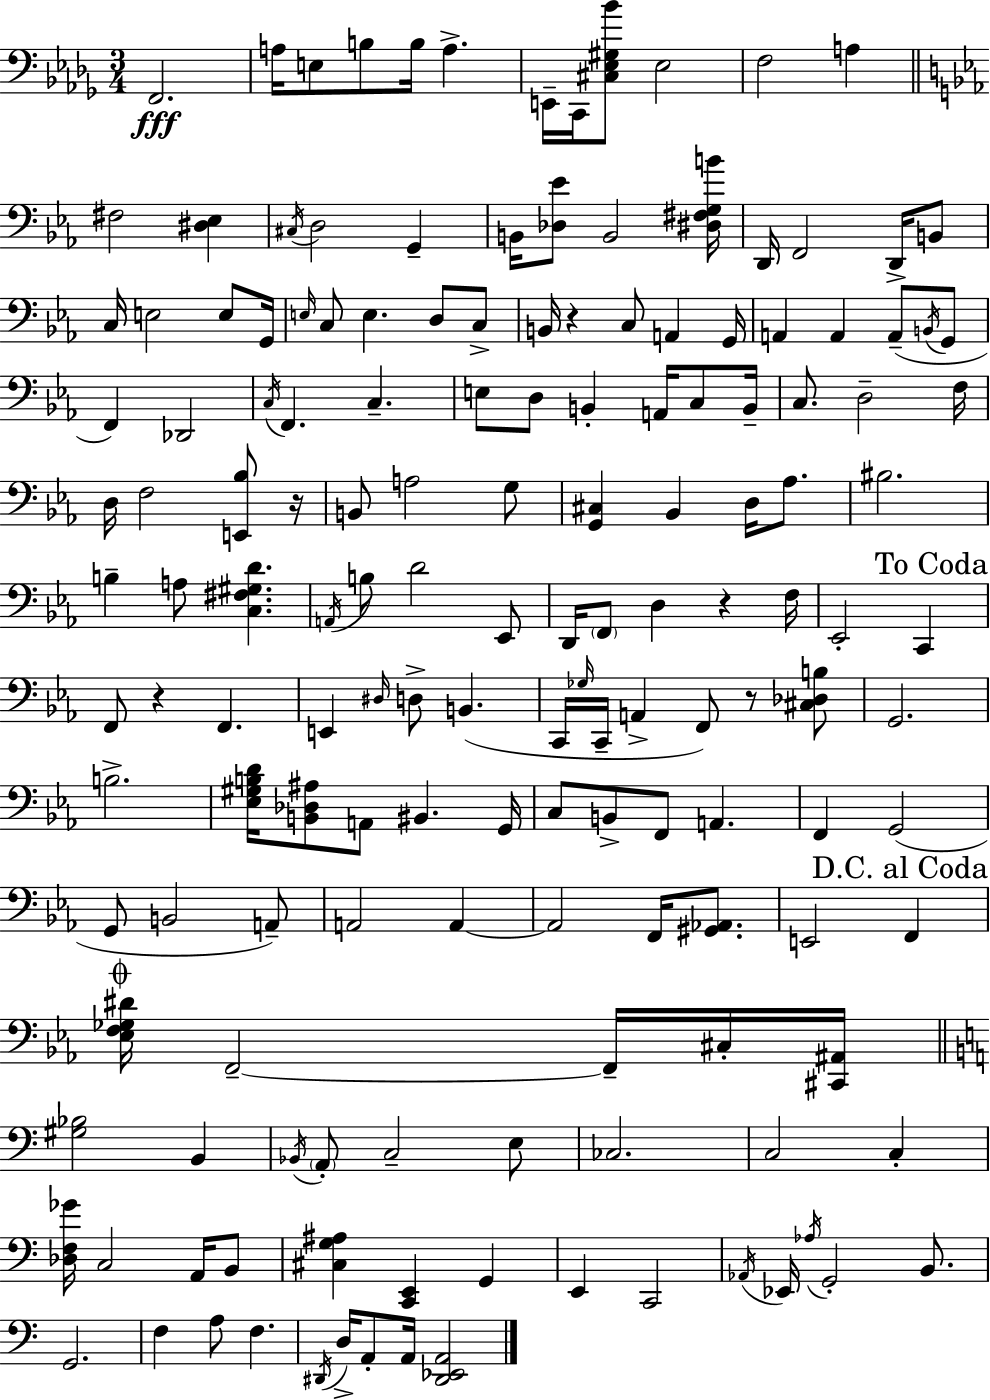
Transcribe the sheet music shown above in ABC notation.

X:1
T:
M:3/4
L:1/8
K:Bbm clef=bass
!fff!F,,6 | =A,/2 =E, =B, =B,/2 !accent!=A,3 | !tenuto!=E,,/2 C,,/2 [^C,_E,^G,B] _E,4 | F,4 =A,2 ||
K:Eb clef=bass
^F,4 [^D,E,]2 | {/^C,/2} D,4 !tenuto!G,,2 | =B,,/2 [_D,E] =B,,4 [^D,^F,G,=B]/2 | D,,/2 F,,4 !accent!D,,/2 =B,, |
C,/2 =E,4 =E, G,,/2 | {=E,/2} C, =E,3 D, !accent!C, | =B,,/2 z2 C, =A,,2 G,,/2 | =A,,2 =A,,2 (!tenuto!=A,, {/=B,,/2} G,, |
F,,2) _D,,4 | {/C,/2} F,,3 !tenuto!C,3 | =E, D, .=B,,2 =A,,/2 C, !tenuto!=B,,/2 | C,3/2 !tenuto!D,4 F,/2 |
D,/2 F,4 [=E,,B,] z/2 | =B,, =A,4 G, | [G,,^C,]2 B,,2 D,/2 A,3/2 | ^B,6 |
!tenuto!=B,2 =A, [C,^F,^G,D]3 | {/=A,,/2} =B, D4 E,, | D,,/2 F,, D,2 z2 F,/2 | .E,,4 C,,2 "^To Coda"|
F,, z2 F,,3 | =E,,2 {^D,/2} !accent!=D, (=B,,3 | C,,/2 {_G,/2} !tenuto!C,,/2 !accent!=A,,2 F,,) z [^C,_D,=B,] | G,,6 |
!accent!=B,6 | [E,^G,=B,D]/2 [=B,,_D,^A,] =A,, ^B,,3 =G,,/2 | C, !accent!=B,, F,, =A,,3 | F,,2 (G,,4 |
G,, =B,,4 !tenuto!=A,,) | =A,,4 =A,,2- | =A,,4 F,,/2 [^G,,_A,,]3/2 | =E,,4 F,,2 "^D.C. al Coda"|
!coda![E,F,_G,^D]/2 !tenuto!F,,4- !tenuto!F,,/2 .^C,/2 [^C,,^A,,]/2 ||
K:C clef=bass
[^G,_B,]4 =B,,2 | {/_B,,/2} .A,, !tenuto!C,4 E, | _C,6 | C,4 .C,2 |
[_D,F,_G]/2 C,4 A,,/2 B,, | [^C,G,^A,]2 [=C,,E,,]2 G,,2 | E,,2 C,,4 | {/_A,,/2} _E,,/2 {/_A,/2} .G,,4 B,,3/2 |
G,,6 | F,2 A, F,3 | {/^D,,/2} !accent!=D,/2 .A,, A,,/2 [^D,,_E,,A,,]4 |]